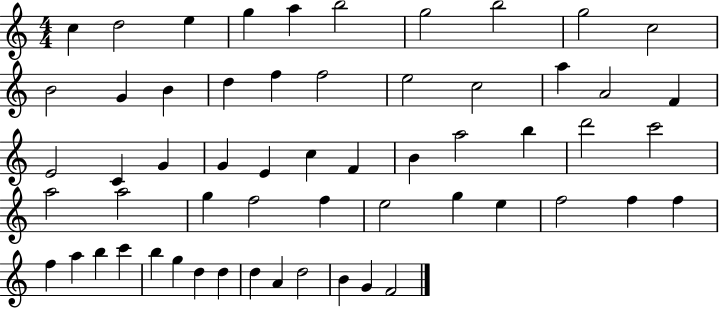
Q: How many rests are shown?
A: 0